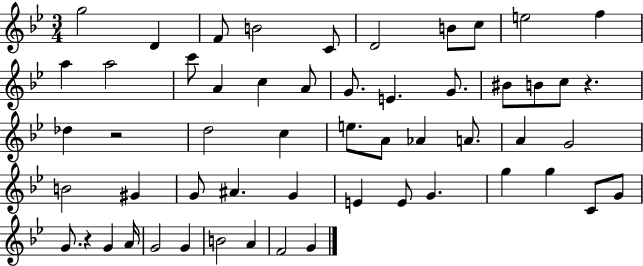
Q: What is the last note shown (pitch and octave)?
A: G4